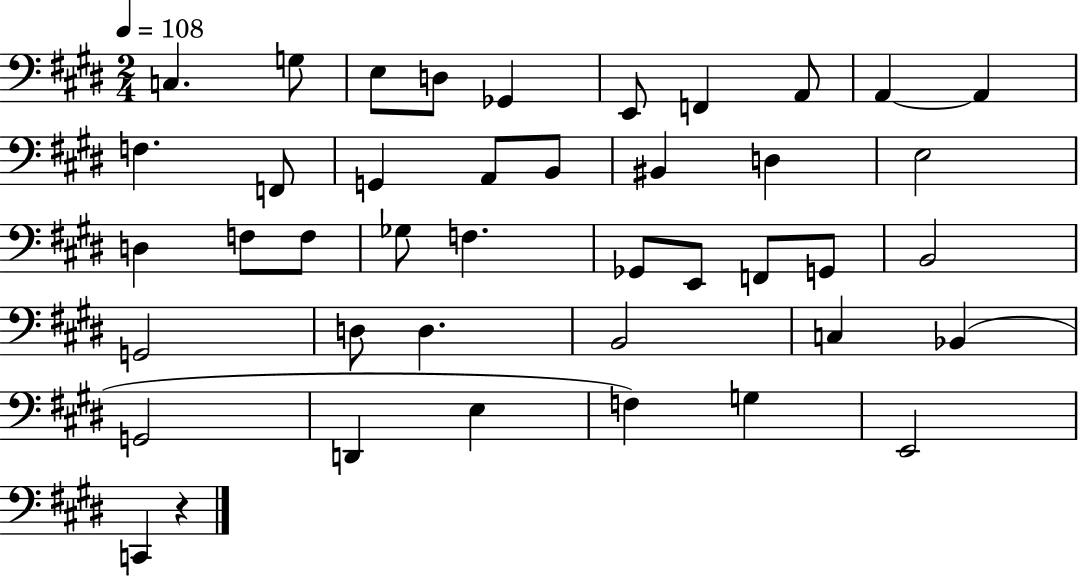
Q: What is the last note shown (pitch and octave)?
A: C2